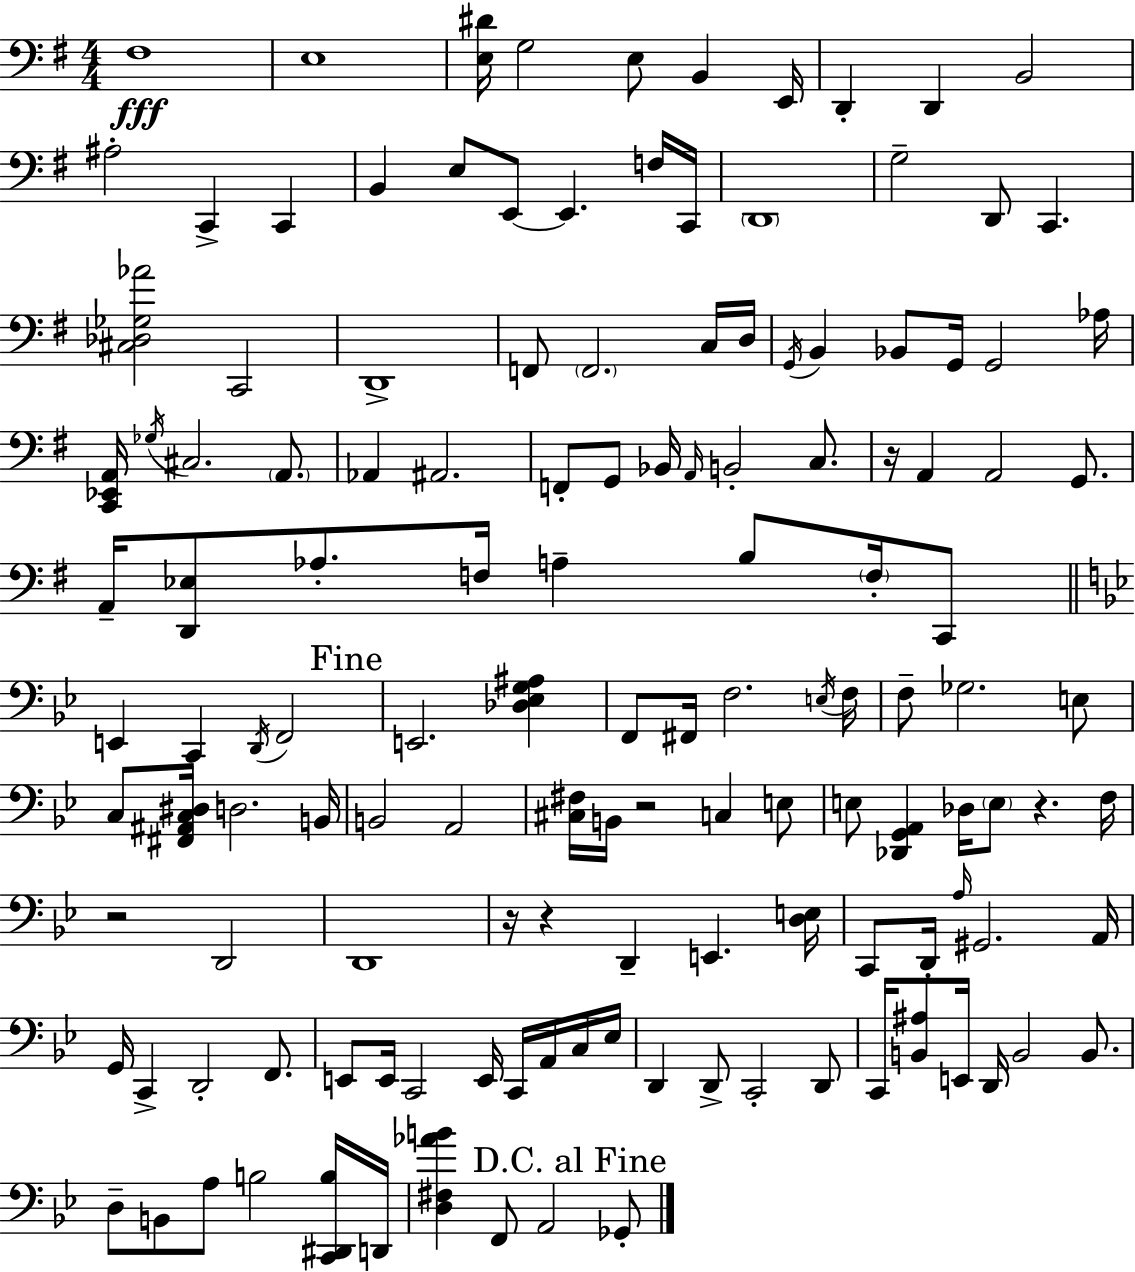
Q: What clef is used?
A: bass